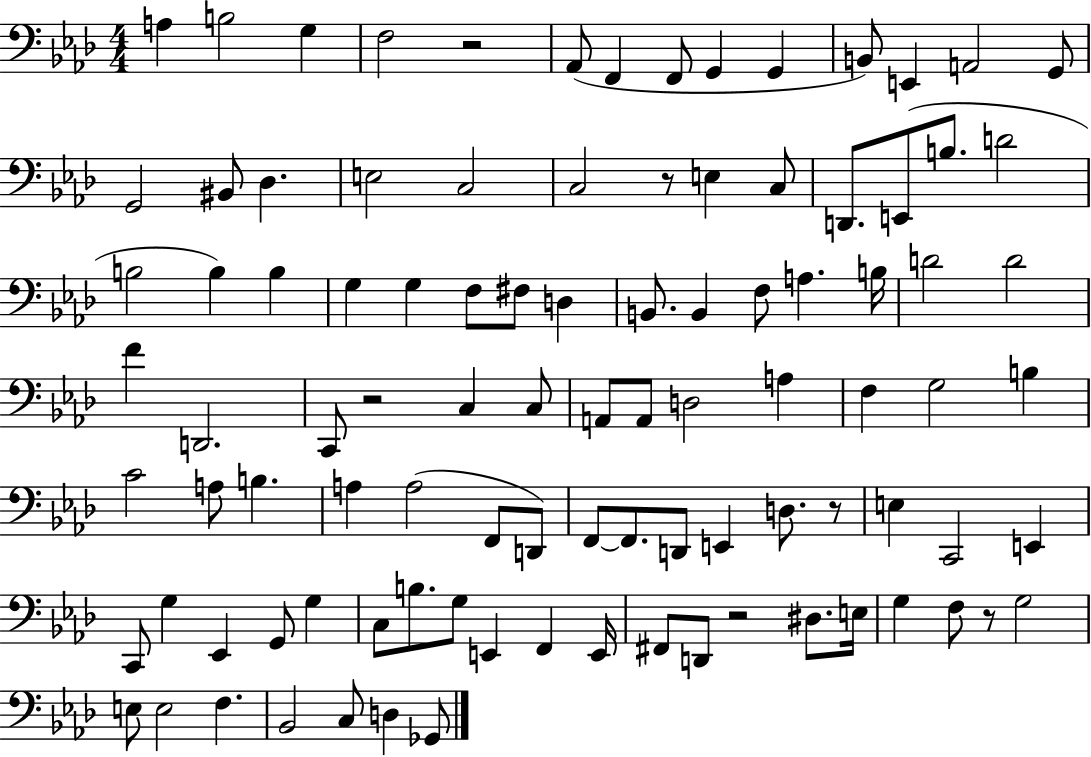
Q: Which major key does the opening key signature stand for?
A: Ab major